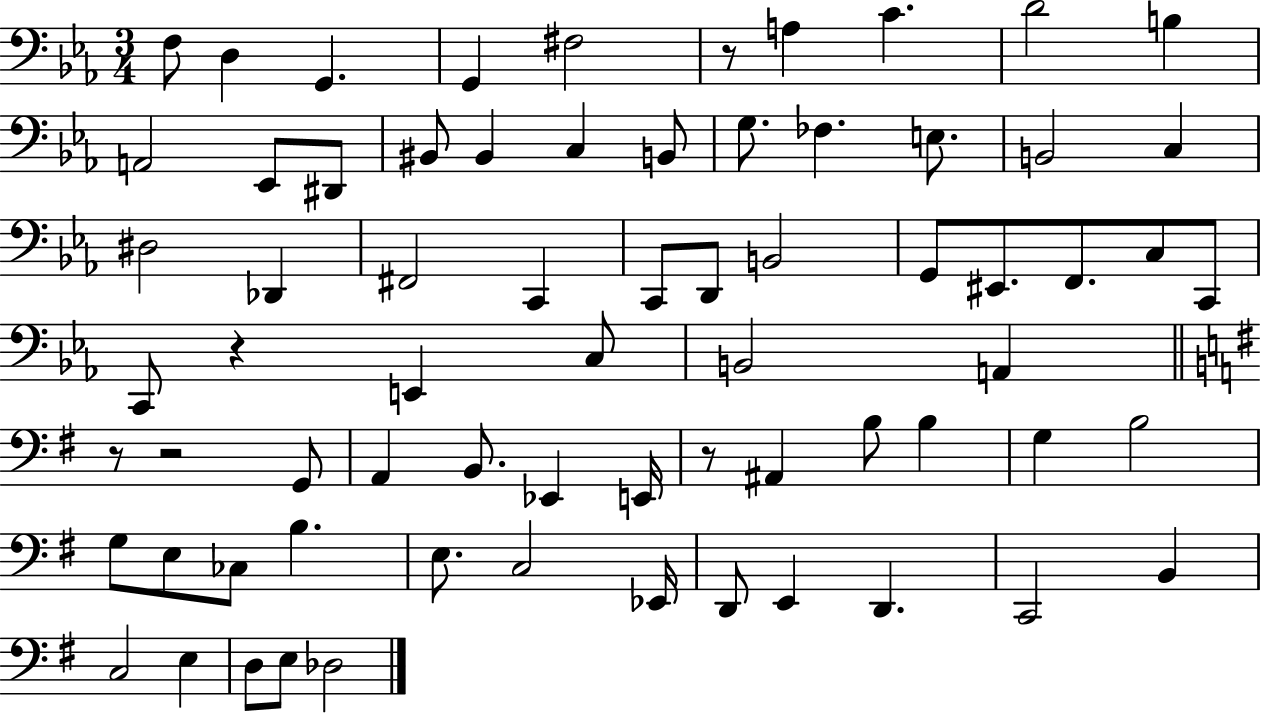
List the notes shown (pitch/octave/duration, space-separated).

F3/e D3/q G2/q. G2/q F#3/h R/e A3/q C4/q. D4/h B3/q A2/h Eb2/e D#2/e B#2/e B#2/q C3/q B2/e G3/e. Fb3/q. E3/e. B2/h C3/q D#3/h Db2/q F#2/h C2/q C2/e D2/e B2/h G2/e E#2/e. F2/e. C3/e C2/e C2/e R/q E2/q C3/e B2/h A2/q R/e R/h G2/e A2/q B2/e. Eb2/q E2/s R/e A#2/q B3/e B3/q G3/q B3/h G3/e E3/e Cb3/e B3/q. E3/e. C3/h Eb2/s D2/e E2/q D2/q. C2/h B2/q C3/h E3/q D3/e E3/e Db3/h